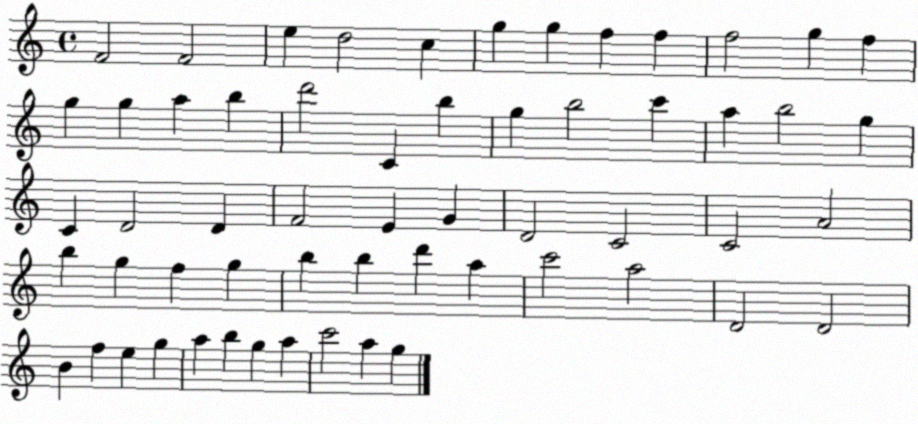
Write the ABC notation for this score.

X:1
T:
M:C
L:1/8
K:C
F4 F4 | e2 d4 c2 | g2 g2 f2 f2 | f4 g2 f2 |
g2 g2 a2 b2 | d'4 C2 b2 | g2 b4 c'2 | a2 b4 g2 |
C2 D4 D2 | F4 E2 G2 | D4 C4 | C4 A4 |
b2 g2 f2 g2 | b2 b2 d'2 a2 | c'4 a4 | D4 D4 |
B2 f2 e2 g2 | a2 b2 g2 a2 | c'4 a2 g2 |]